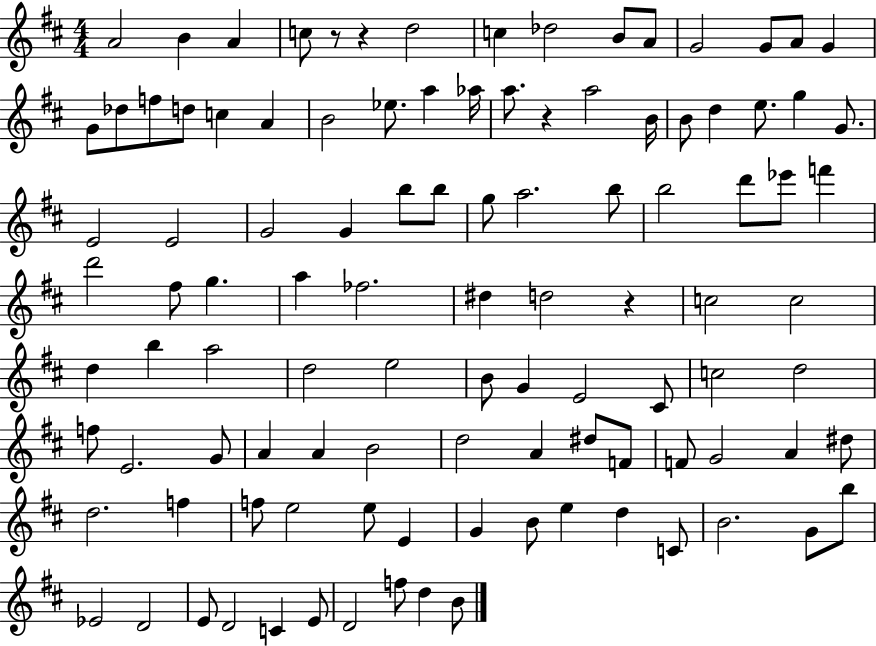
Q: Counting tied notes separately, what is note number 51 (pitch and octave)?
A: D5